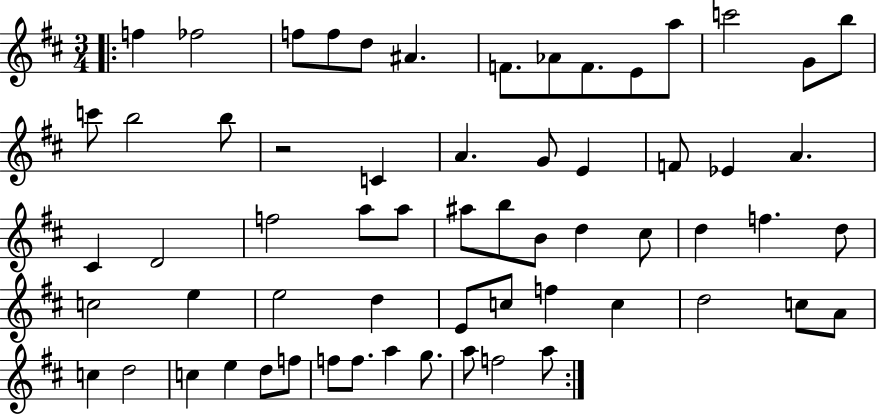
F5/q Fb5/h F5/e F5/e D5/e A#4/q. F4/e. Ab4/e F4/e. E4/e A5/e C6/h G4/e B5/e C6/e B5/h B5/e R/h C4/q A4/q. G4/e E4/q F4/e Eb4/q A4/q. C#4/q D4/h F5/h A5/e A5/e A#5/e B5/e B4/e D5/q C#5/e D5/q F5/q. D5/e C5/h E5/q E5/h D5/q E4/e C5/e F5/q C5/q D5/h C5/e A4/e C5/q D5/h C5/q E5/q D5/e F5/e F5/e F5/e. A5/q G5/e. A5/e F5/h A5/e